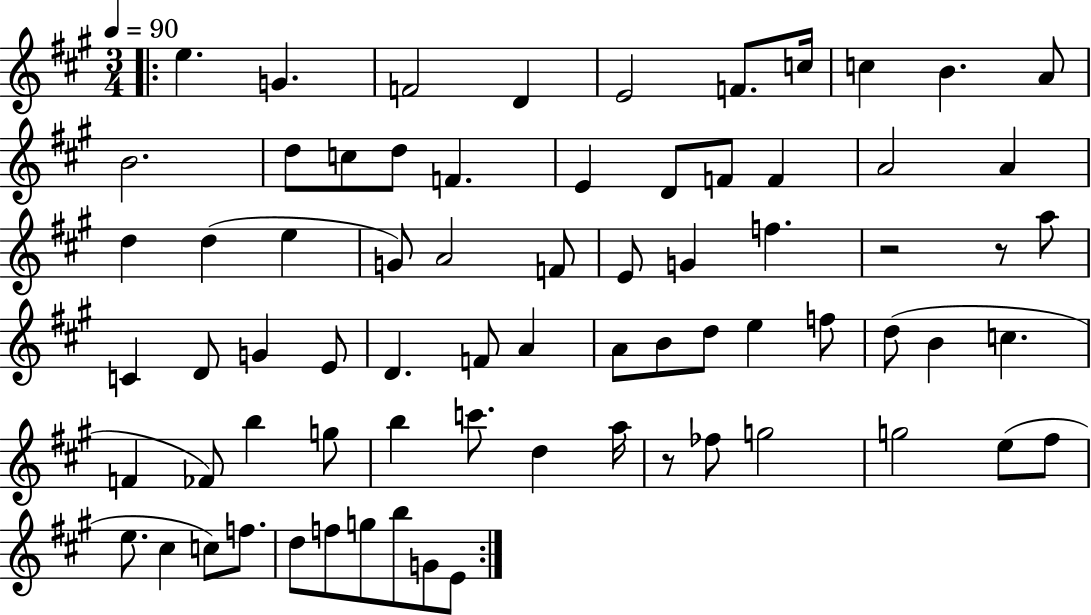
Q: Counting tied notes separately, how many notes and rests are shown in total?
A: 72